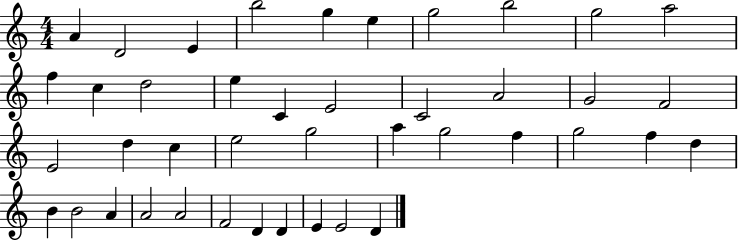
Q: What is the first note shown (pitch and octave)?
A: A4